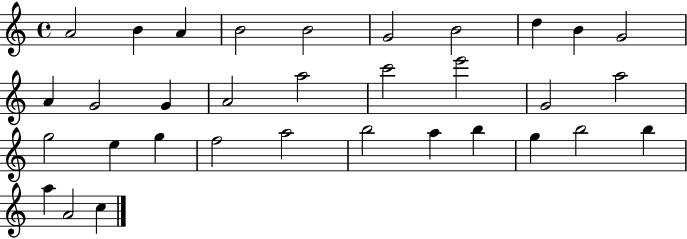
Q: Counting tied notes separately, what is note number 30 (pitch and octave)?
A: B5